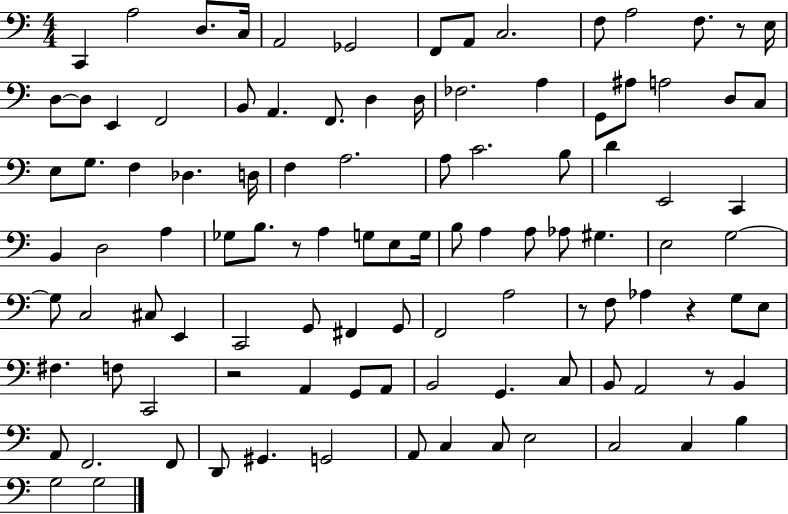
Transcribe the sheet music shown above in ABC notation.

X:1
T:
M:4/4
L:1/8
K:C clef=bass
C,,2 A,4 D,3/2 C,/2 | A,,4 _G,,4 | F,, A,, C,6 | F, A,4 F,3/2 z E,/2 |
D,- D, E,,2 F,,4 | B,, A,,3 F,,3/2 D,2 D,/2 | _F,6 A,2 | G,, ^A, =A,4 D, C, |
E, G,3/2 F,2 _D,3 =D,/2 | F,2 A,6 | A, C6 B, | D2 E,,4 C,,2 |
B,,2 D,4 A,2 | _G, B,3/2 z A,2 =G, E, =G,/2 | B, A,2 A, _A, ^G,3 | E,4 G,4- |
G, C,4 ^C, E,,2 | C,,4 G,, ^F,,2 G,, | F,,4 A,4 | z F, _A,2 z2 G, E, |
^F,3 =F, C,,4 | z4 A,,2 G,, A,, | B,,4 G,,3 C, | B,, A,,4 z B,,2 |
A,, F,,6 F,, | D,, ^G,,3 =G,,4 | A,, C,2 C, E,4 | C,4 C,2 B,2 |
G,4 G,4 |]